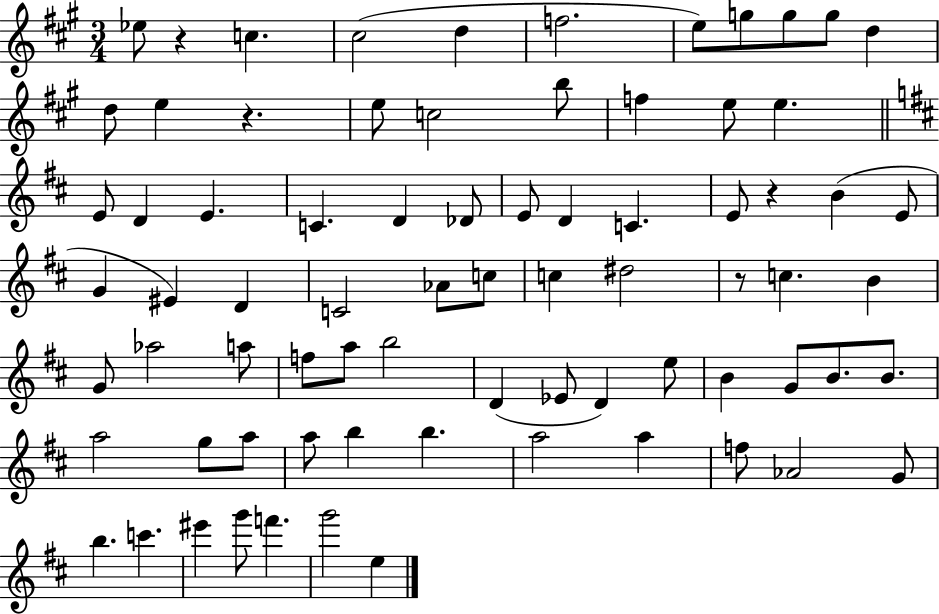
X:1
T:
M:3/4
L:1/8
K:A
_e z2 =c3 | (c4 d2 | =f6 | e) =g =g =g d2 |
d e2 z3 | e =c4 b | =f2 e e3 ||
K:D
E D2 E3 | =C3 D2 _D | E D2 =C3 | E z2 (B2 E |
G2 ^E2) D2 | =C4 _A =c | =c2 ^d4 | z =c3 B2 |
G _a4 =a | =f a b4 | (D2 _E D2) =e | B2 G B3/2 B3/2 |
a4 g a | a b2 b3 | a4 a2 | =f _A4 G |
b3 =c'3 | ^e'2 g' =f'3 | g'4 e2 |]